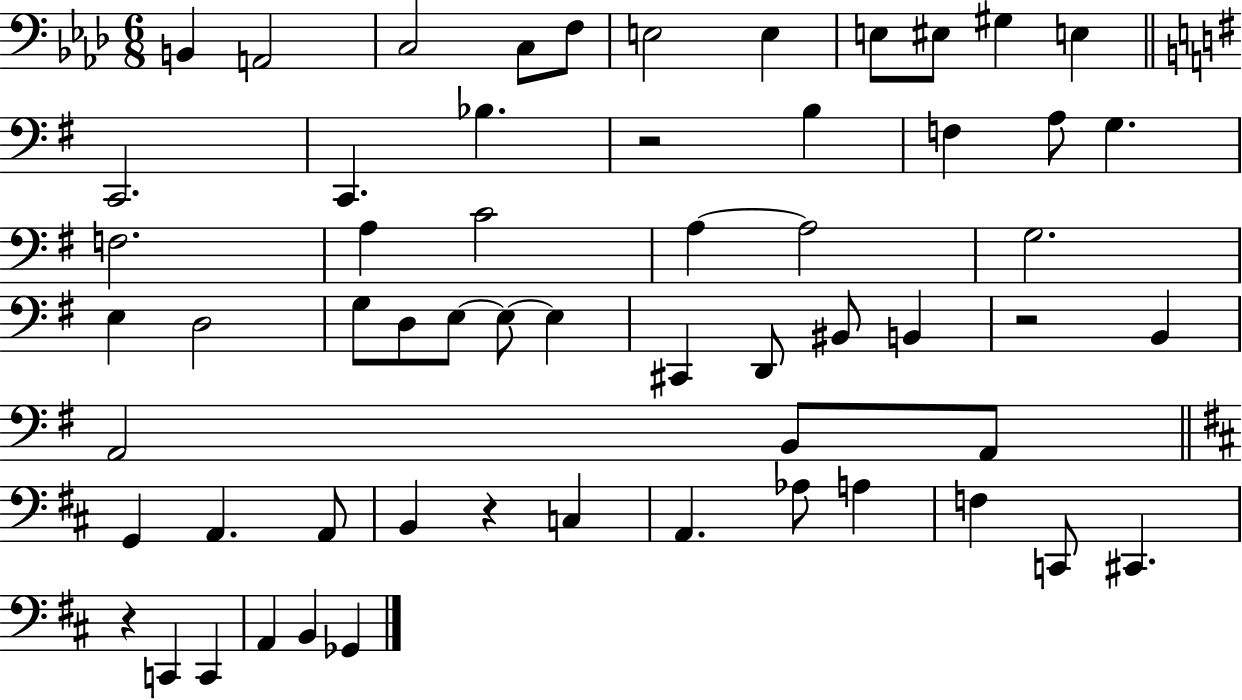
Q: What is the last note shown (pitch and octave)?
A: Gb2